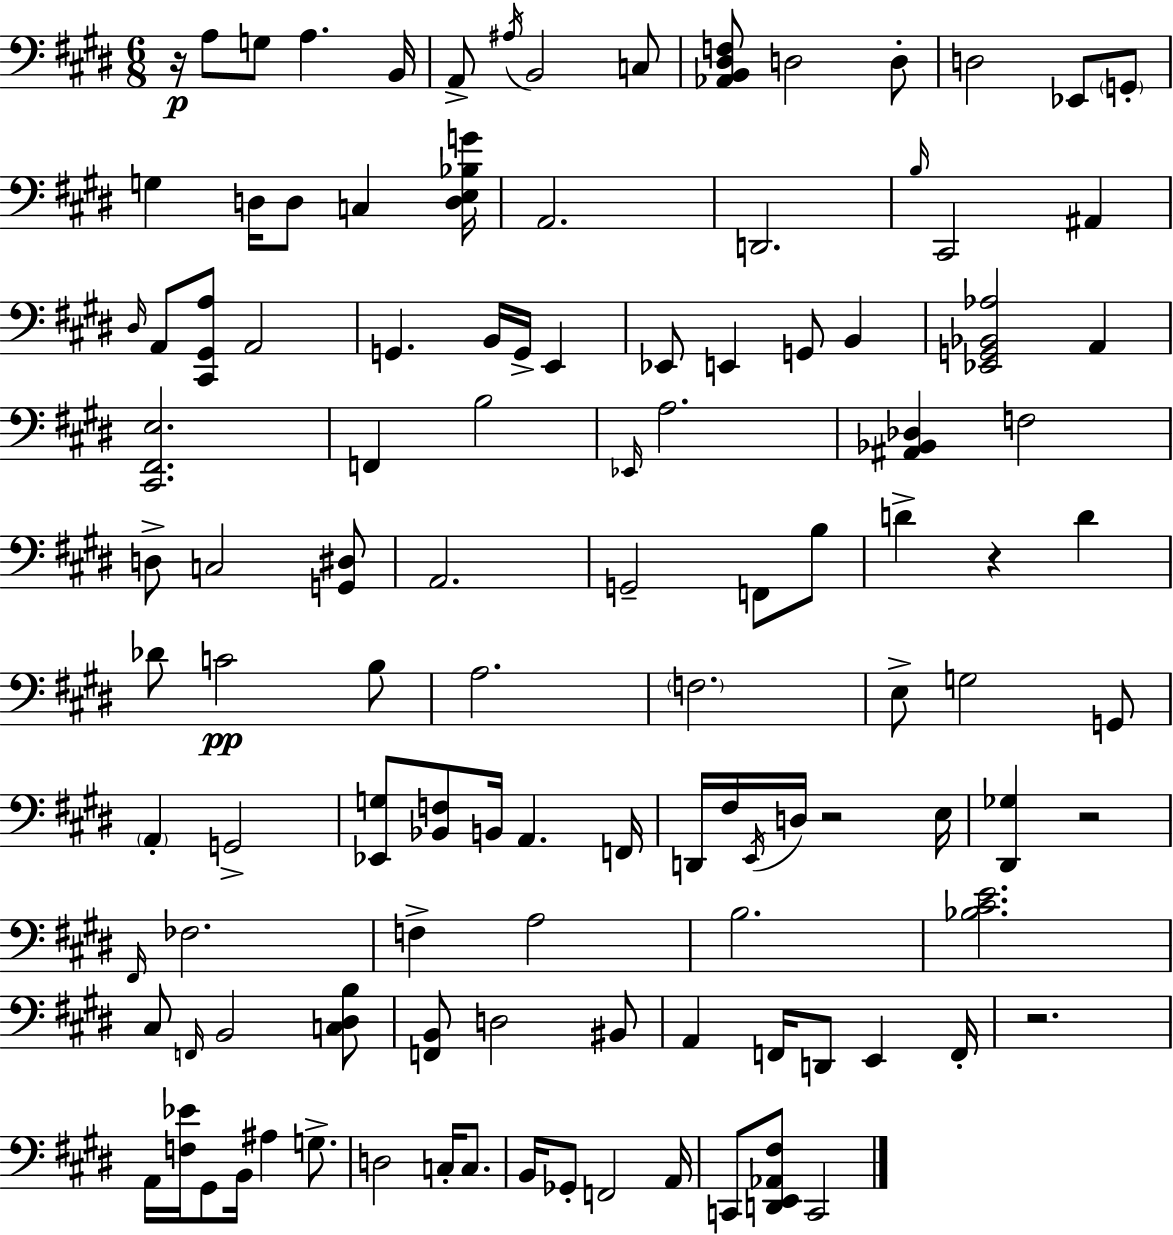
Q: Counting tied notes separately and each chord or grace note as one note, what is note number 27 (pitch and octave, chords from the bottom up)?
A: [C#2,G#2,A3]